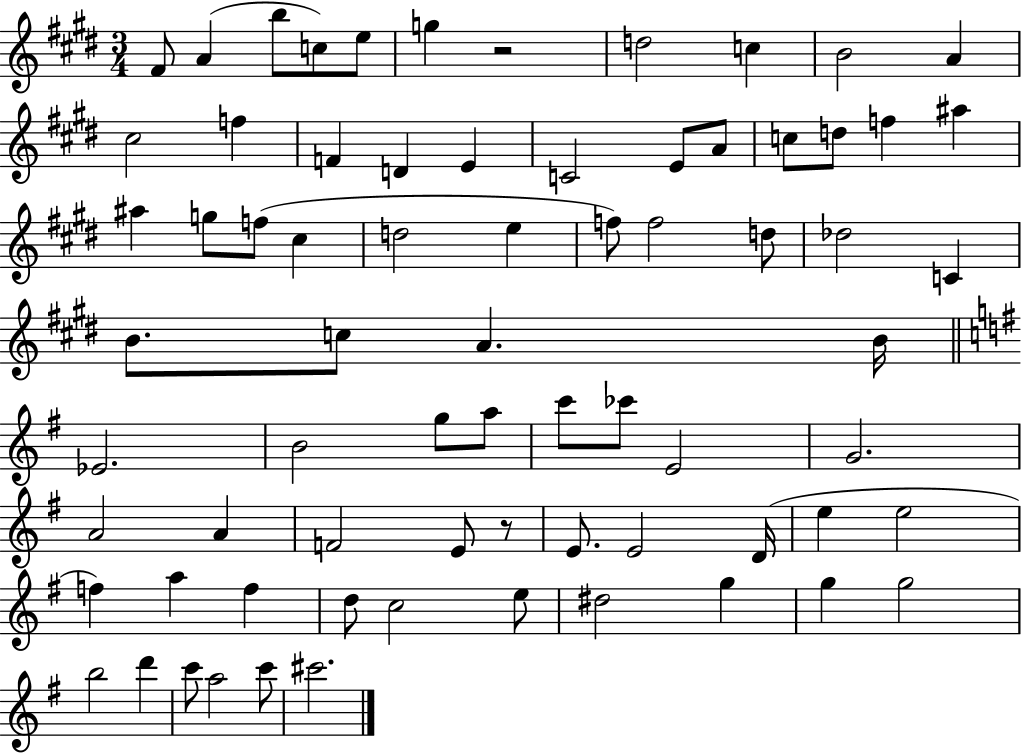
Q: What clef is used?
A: treble